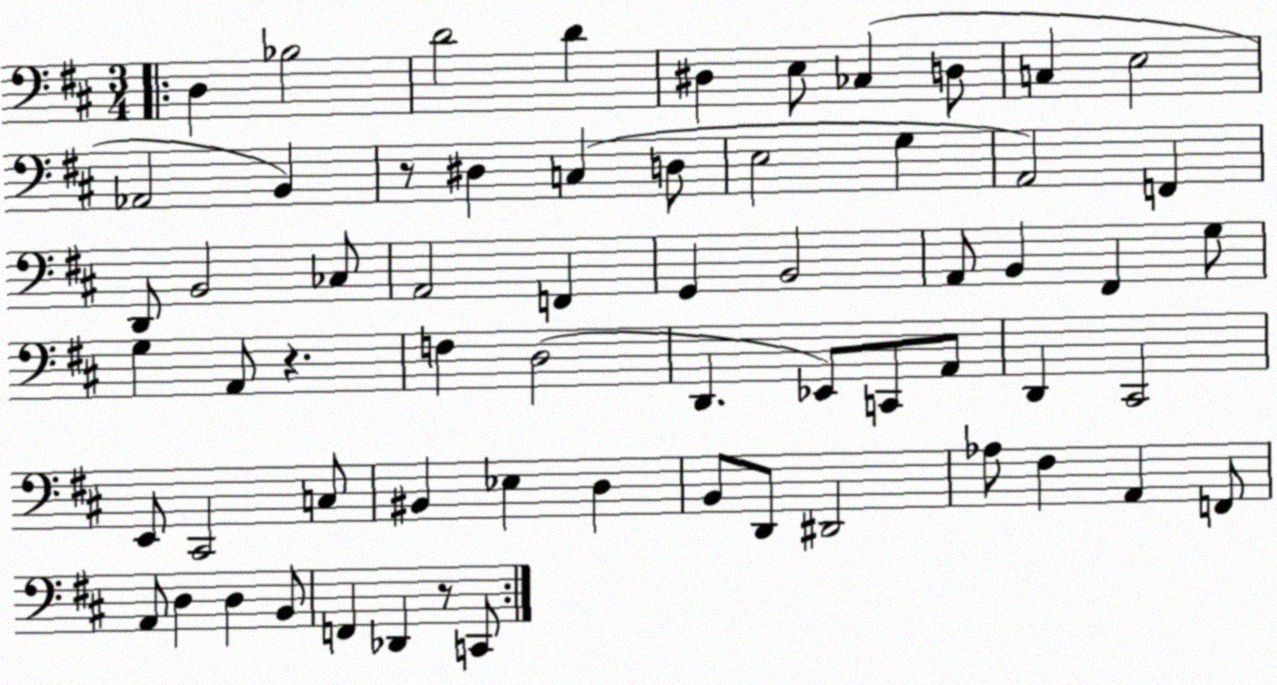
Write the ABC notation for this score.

X:1
T:
M:3/4
L:1/8
K:D clef=bass
|: D,2 _B,4 | D4 D2 | ^D,2 E, (_C,2 =D, | =C,2 E,4 |
_A,,4 B,,2) | z ^D,2 (=C,2 =D, | E,4 G,2 | A,,4) =F,,2 |
D,, B,,4 _C, | A,,4 =F,,2 | G,,2 B,,4 | A,, B,,2 F,,2 G, |
G,2 A,, z3 | =F,2 (D,4 | D,,3 _E,,) =C,, A,, | D,,2 C,,4 |
E,, C,,4 =C, | ^B,,2 _E,2 D,2 | B,, D,, ^D,,4 | _A, F,2 =A,,2 =F,, |
A,, D,2 D,2 B,, | =F,,2 _D,,2 z =C,, :|